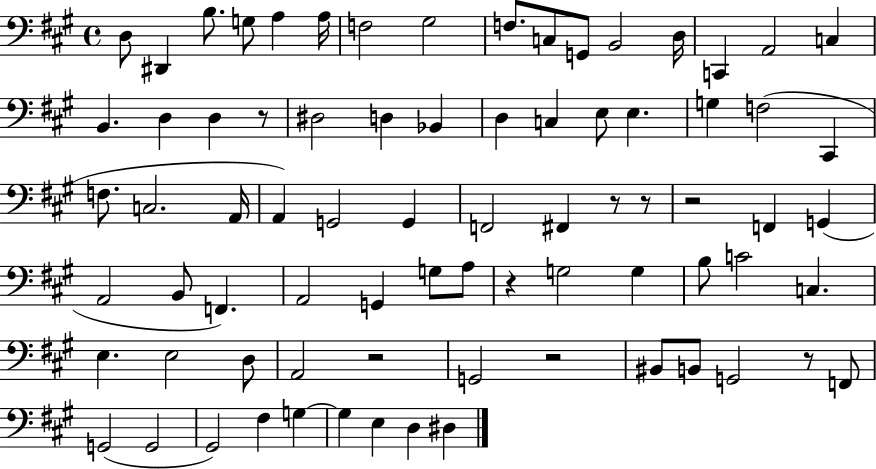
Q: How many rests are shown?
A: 8